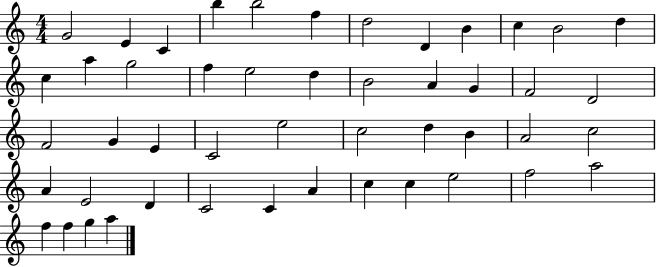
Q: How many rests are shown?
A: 0